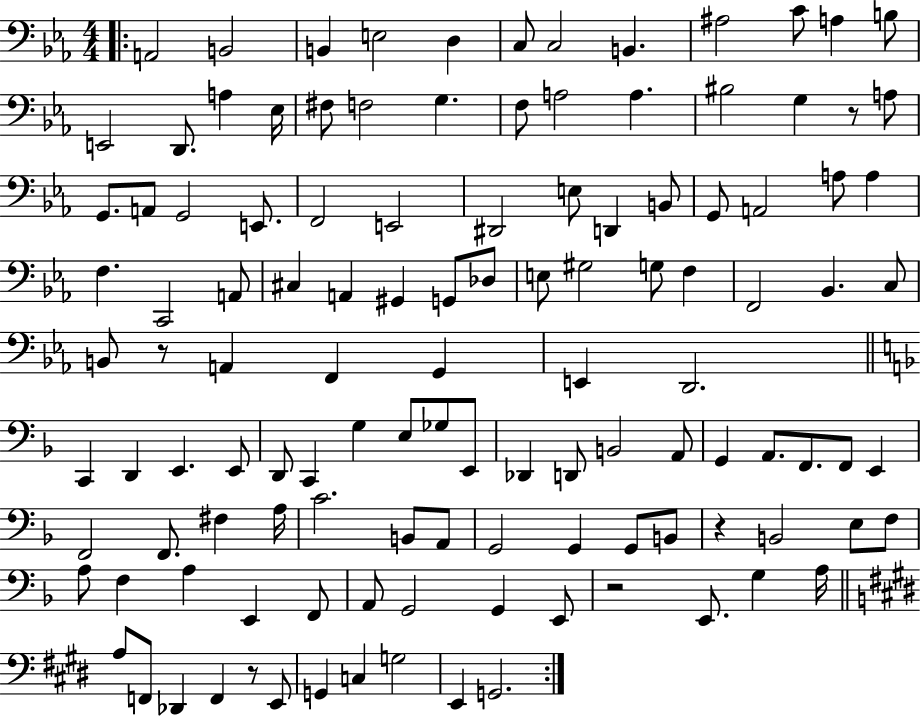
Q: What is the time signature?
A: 4/4